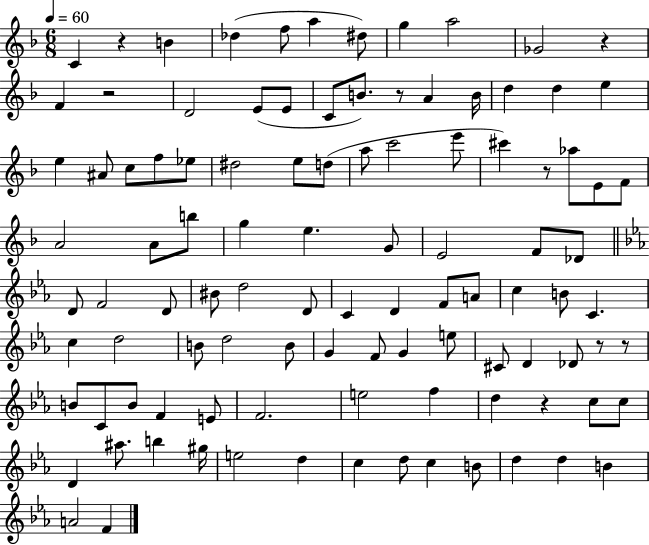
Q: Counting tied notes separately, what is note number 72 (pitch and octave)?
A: B4